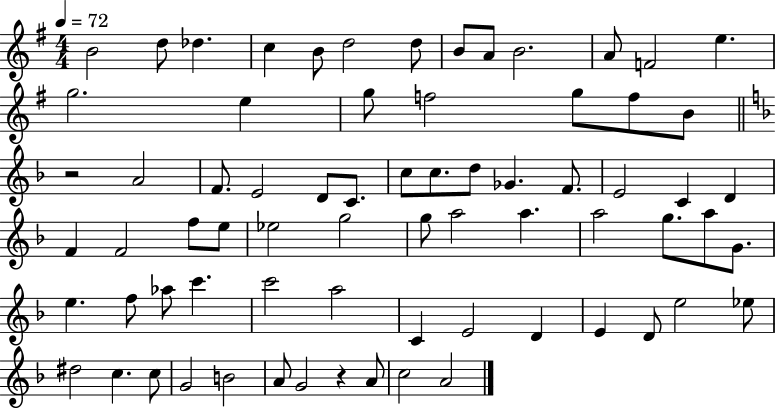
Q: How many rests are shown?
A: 2